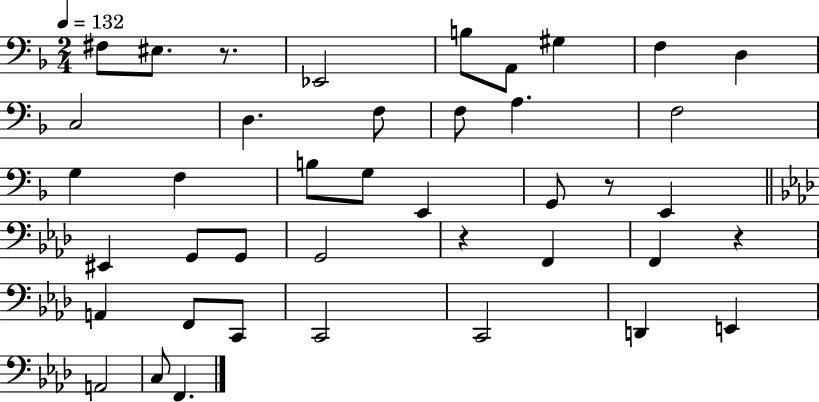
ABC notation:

X:1
T:
M:2/4
L:1/8
Q:1/4=132
K:F clef=bass
^F, ^E,3/2 z3/2 | _E,,4 | =B, A,, ^G,2 | F,2 D,2 |
C,4 | D,3 F, | F, A,3 | F,4 |
G,2 F,2 | =B, G, E,,2 | G,, z E,,2 ||
K:Ab clef=bass
^E,,2 G,, G,, | G,,4 | z2 F,,2 | F,,2 z2 |
=A,,2 F,, C,, | C,,4 | C,,4 | =D,,2 =E,,2 |
=A,,4 | C, F,,3 |]